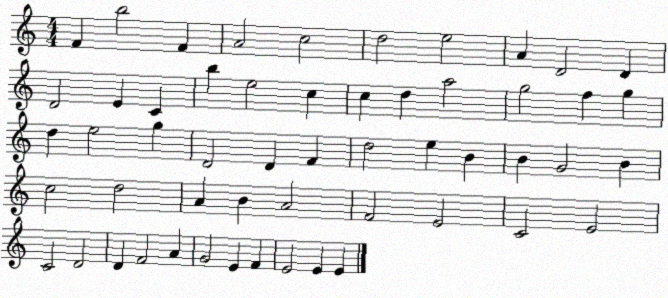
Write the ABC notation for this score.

X:1
T:
M:4/4
L:1/8
K:C
F2 b4 F2 | A4 c4 | d4 e4 | A2 D4 D2 |
D4 E2 C2 | b2 e4 c2 | c2 d2 a4 | g4 f2 g2 |
d2 e4 g2 | D4 D2 F2 | d4 e2 B2 | B2 G4 B2 |
c4 d4 | A2 B2 A4 | F4 E4 | C4 E4 |
C4 D4 | D2 F4 A2 | G4 E2 F2 | E4 E2 E2 |]